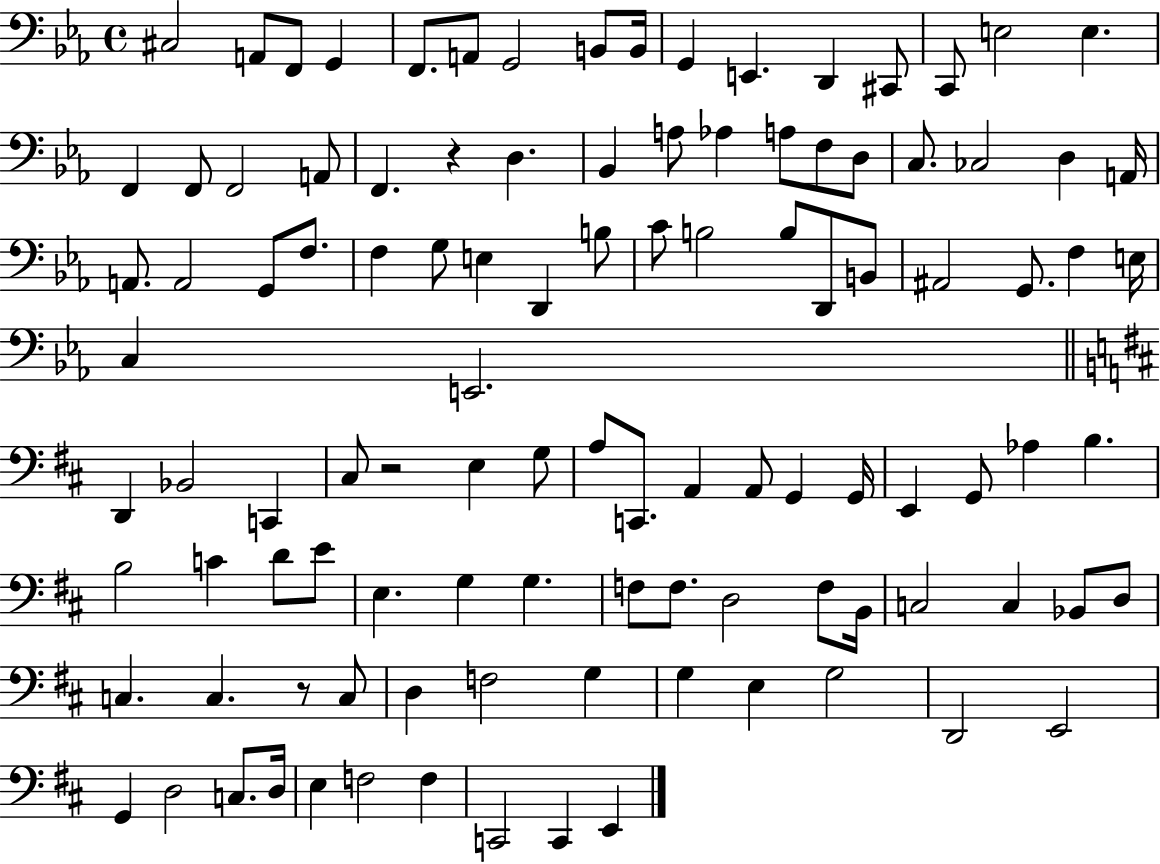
C#3/h A2/e F2/e G2/q F2/e. A2/e G2/h B2/e B2/s G2/q E2/q. D2/q C#2/e C2/e E3/h E3/q. F2/q F2/e F2/h A2/e F2/q. R/q D3/q. Bb2/q A3/e Ab3/q A3/e F3/e D3/e C3/e. Cb3/h D3/q A2/s A2/e. A2/h G2/e F3/e. F3/q G3/e E3/q D2/q B3/e C4/e B3/h B3/e D2/e B2/e A#2/h G2/e. F3/q E3/s C3/q E2/h. D2/q Bb2/h C2/q C#3/e R/h E3/q G3/e A3/e C2/e. A2/q A2/e G2/q G2/s E2/q G2/e Ab3/q B3/q. B3/h C4/q D4/e E4/e E3/q. G3/q G3/q. F3/e F3/e. D3/h F3/e B2/s C3/h C3/q Bb2/e D3/e C3/q. C3/q. R/e C3/e D3/q F3/h G3/q G3/q E3/q G3/h D2/h E2/h G2/q D3/h C3/e. D3/s E3/q F3/h F3/q C2/h C2/q E2/q